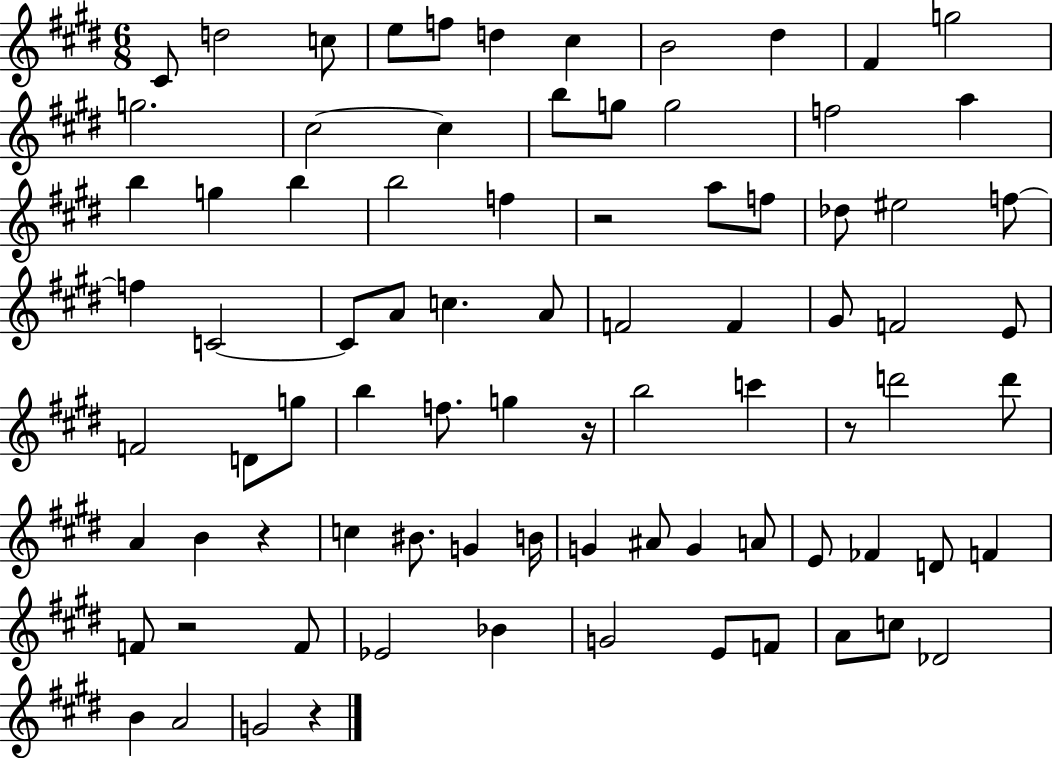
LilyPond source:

{
  \clef treble
  \numericTimeSignature
  \time 6/8
  \key e \major
  cis'8 d''2 c''8 | e''8 f''8 d''4 cis''4 | b'2 dis''4 | fis'4 g''2 | \break g''2. | cis''2~ cis''4 | b''8 g''8 g''2 | f''2 a''4 | \break b''4 g''4 b''4 | b''2 f''4 | r2 a''8 f''8 | des''8 eis''2 f''8~ | \break f''4 c'2~ | c'8 a'8 c''4. a'8 | f'2 f'4 | gis'8 f'2 e'8 | \break f'2 d'8 g''8 | b''4 f''8. g''4 r16 | b''2 c'''4 | r8 d'''2 d'''8 | \break a'4 b'4 r4 | c''4 bis'8. g'4 b'16 | g'4 ais'8 g'4 a'8 | e'8 fes'4 d'8 f'4 | \break f'8 r2 f'8 | ees'2 bes'4 | g'2 e'8 f'8 | a'8 c''8 des'2 | \break b'4 a'2 | g'2 r4 | \bar "|."
}